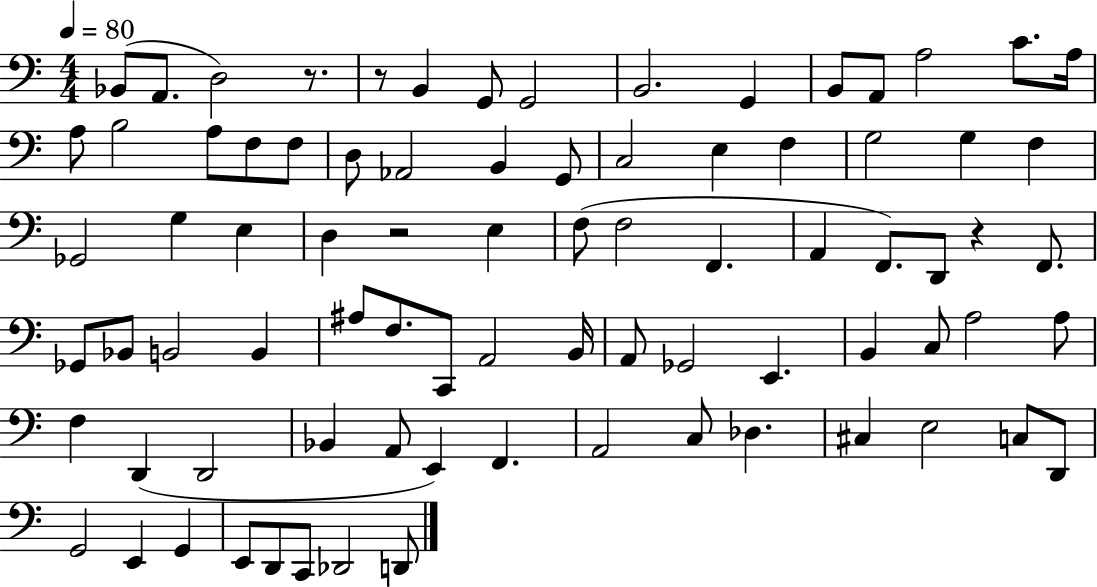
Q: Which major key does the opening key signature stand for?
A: C major